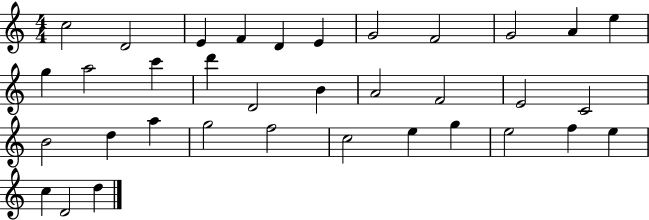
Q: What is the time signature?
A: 4/4